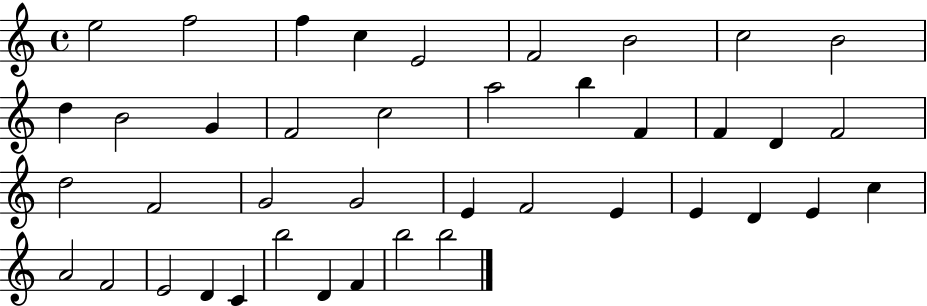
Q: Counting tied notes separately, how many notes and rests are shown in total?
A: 41